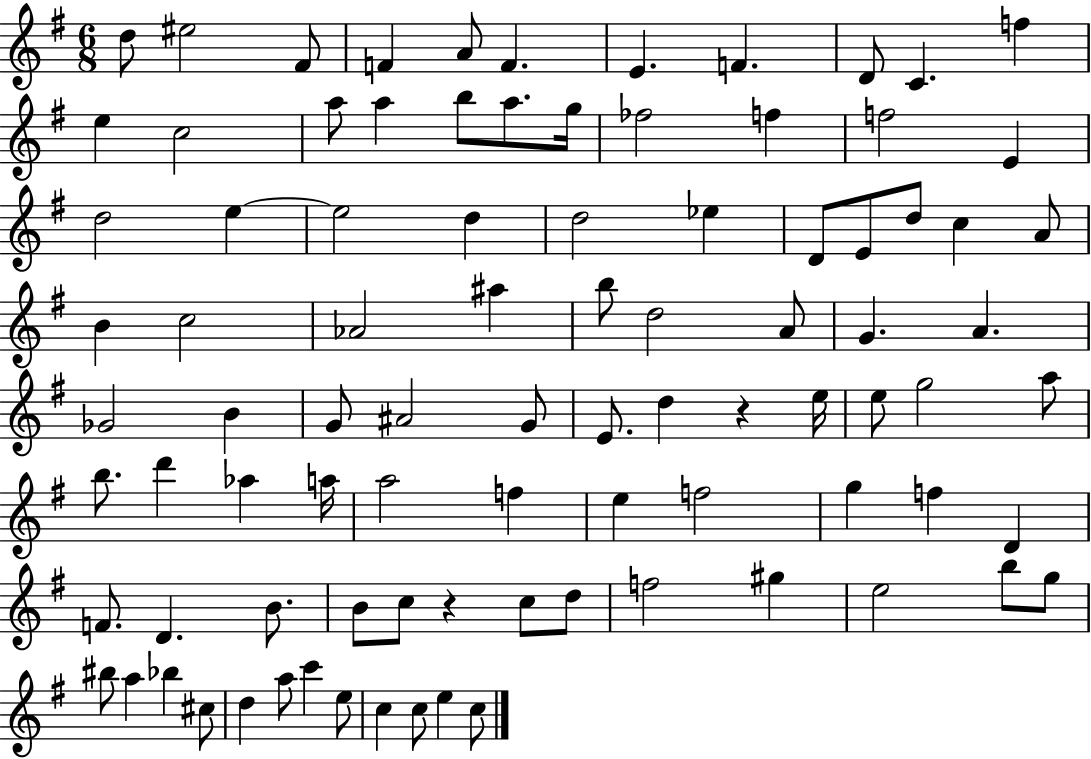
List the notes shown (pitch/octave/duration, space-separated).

D5/e E#5/h F#4/e F4/q A4/e F4/q. E4/q. F4/q. D4/e C4/q. F5/q E5/q C5/h A5/e A5/q B5/e A5/e. G5/s Fb5/h F5/q F5/h E4/q D5/h E5/q E5/h D5/q D5/h Eb5/q D4/e E4/e D5/e C5/q A4/e B4/q C5/h Ab4/h A#5/q B5/e D5/h A4/e G4/q. A4/q. Gb4/h B4/q G4/e A#4/h G4/e E4/e. D5/q R/q E5/s E5/e G5/h A5/e B5/e. D6/q Ab5/q A5/s A5/h F5/q E5/q F5/h G5/q F5/q D4/q F4/e. D4/q. B4/e. B4/e C5/e R/q C5/e D5/e F5/h G#5/q E5/h B5/e G5/e B#5/e A5/q Bb5/q C#5/e D5/q A5/e C6/q E5/e C5/q C5/e E5/q C5/e